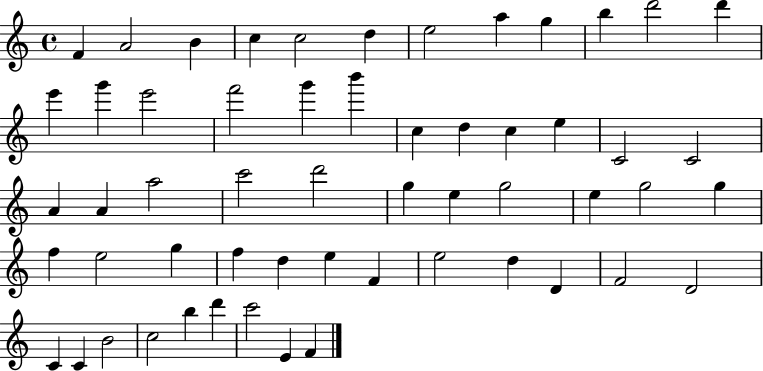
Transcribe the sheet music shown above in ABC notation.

X:1
T:
M:C
L:1/8
K:C
F2 A4 B2 | c2 c4 d2 | e4 a2 g2 | b2 d'4 d'2 |
e'2 g'2 e'4 | f'4 g'2 b'2 | c2 d2 c2 e2 | C4 C4 |
A2 A2 a4 | c'4 d'4 | g2 e2 g4 | e2 g4 g2 |
f2 e4 g2 | f2 d2 e2 F2 | e4 d2 D2 | F4 D4 |
C2 C2 B4 | c4 b2 d'2 | c'4 E2 F2 |]